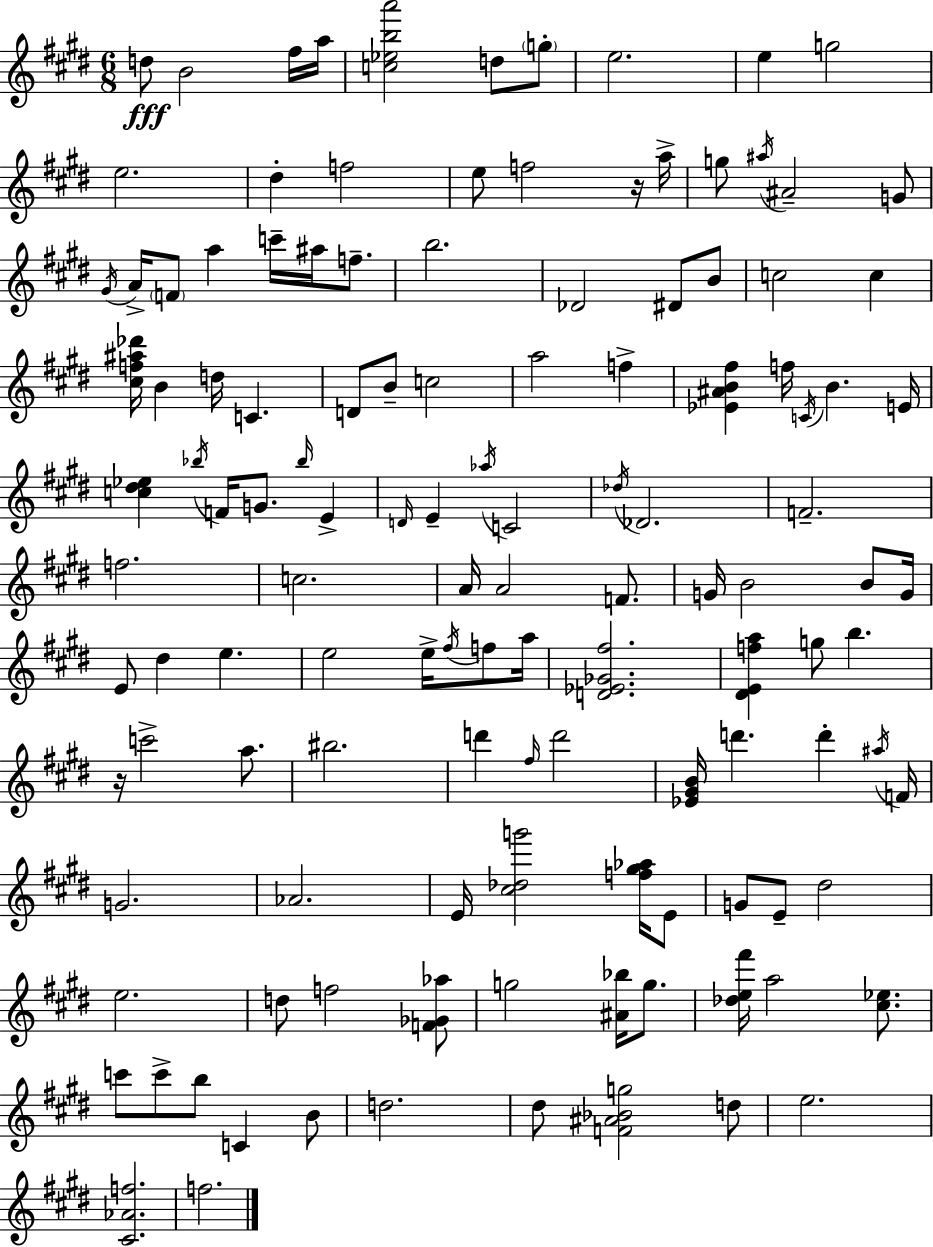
X:1
T:
M:6/8
L:1/8
K:E
!fff!=d B4 f/2 a/2 | [=c_eba']4 =d .=g | e6 | e2 =g4 |
e6 | .d2 =f4 | e =f4 z/2 !accent!a/2 | =g {/^a/2} !tenuto!^A4 =G |
{/G/2} !accent!A/2 =F a2 !tenuto!=c'/2 ^a/2 !tenuto!=f3/2 | b6 | _D4 ^D B | =c4 =c2 |
[c=f^a_d']/2 B2 =d/2 =C3 | =D !tenuto!B =c4 | a4 !accent!=f2 | [_E^ABf]2 =f/2 {/=C/2} B3 =E/2 |
[=cd_e]2 {/_b/2} =F/2 =G3/2 {_b/2} !accent!=E2 | {=D/2} !tenuto!E2 {/_a/2} =C4 | {/_d/2} _D6 | !tenuto!=F6 |
=f6 | =c6 | A/2 A4 =F3/2 | =G/2 B4 B =G/2 |
E d2 e3 | e4 !accent!e/2 {/f/2} =f a/2 | [=D_E_Gf]6 | [DE=fa]2 =g b3 |
z/2 !accent!=c'4 a3/2 | ^b6 | =d'2 {f/2} =d'4 | [_EGB]/2 =d'3 .=d'2 {/^a/2} =F/2 |
=G6 | _A6 | E/2 [c_d=g']4 [=f^g_a]/2 E | =G !tenuto!E d4 |
e6 | =d =f4 [=F_G_a] | =g4 [^A_b]/2 =g3/2 | [_def']/2 a4 [c_e]3/2 |
=c' !accent!=c' b =C2 B | =d6 | d [=F^A_B=g]4 =d | e6 |
[C_A=f]6 | =f6 |]